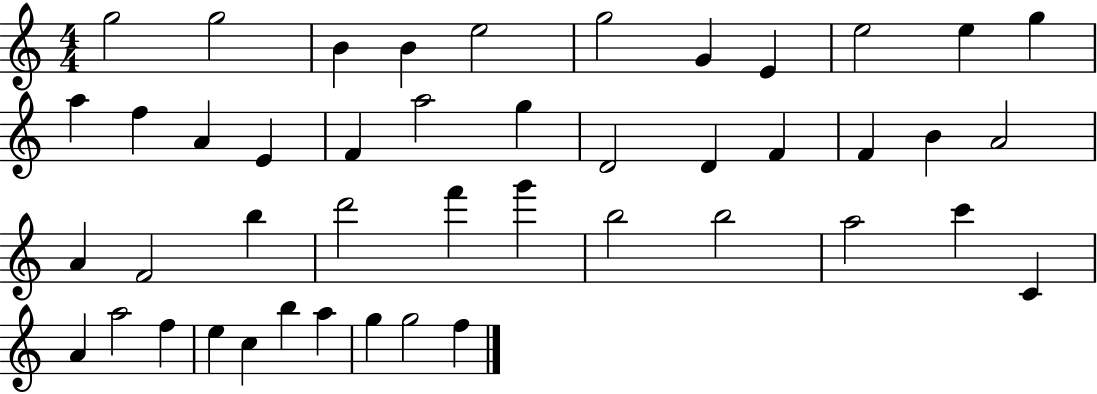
{
  \clef treble
  \numericTimeSignature
  \time 4/4
  \key c \major
  g''2 g''2 | b'4 b'4 e''2 | g''2 g'4 e'4 | e''2 e''4 g''4 | \break a''4 f''4 a'4 e'4 | f'4 a''2 g''4 | d'2 d'4 f'4 | f'4 b'4 a'2 | \break a'4 f'2 b''4 | d'''2 f'''4 g'''4 | b''2 b''2 | a''2 c'''4 c'4 | \break a'4 a''2 f''4 | e''4 c''4 b''4 a''4 | g''4 g''2 f''4 | \bar "|."
}